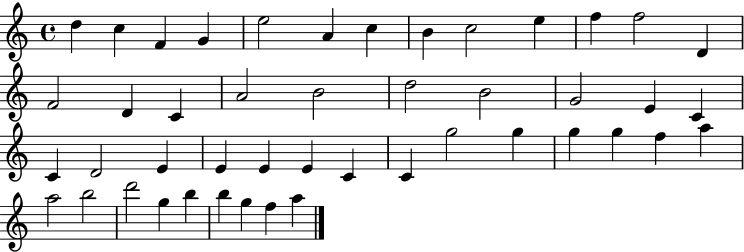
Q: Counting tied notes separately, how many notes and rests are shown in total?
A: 46